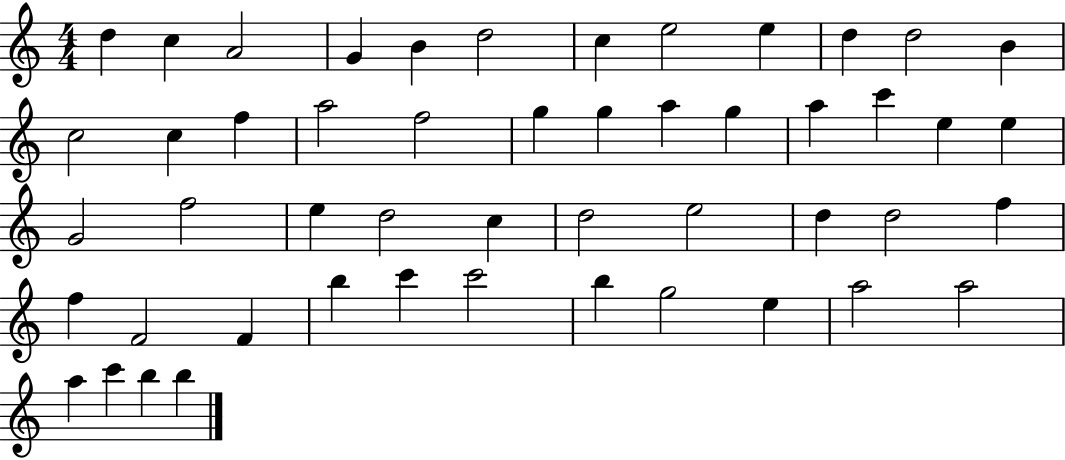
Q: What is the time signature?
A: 4/4